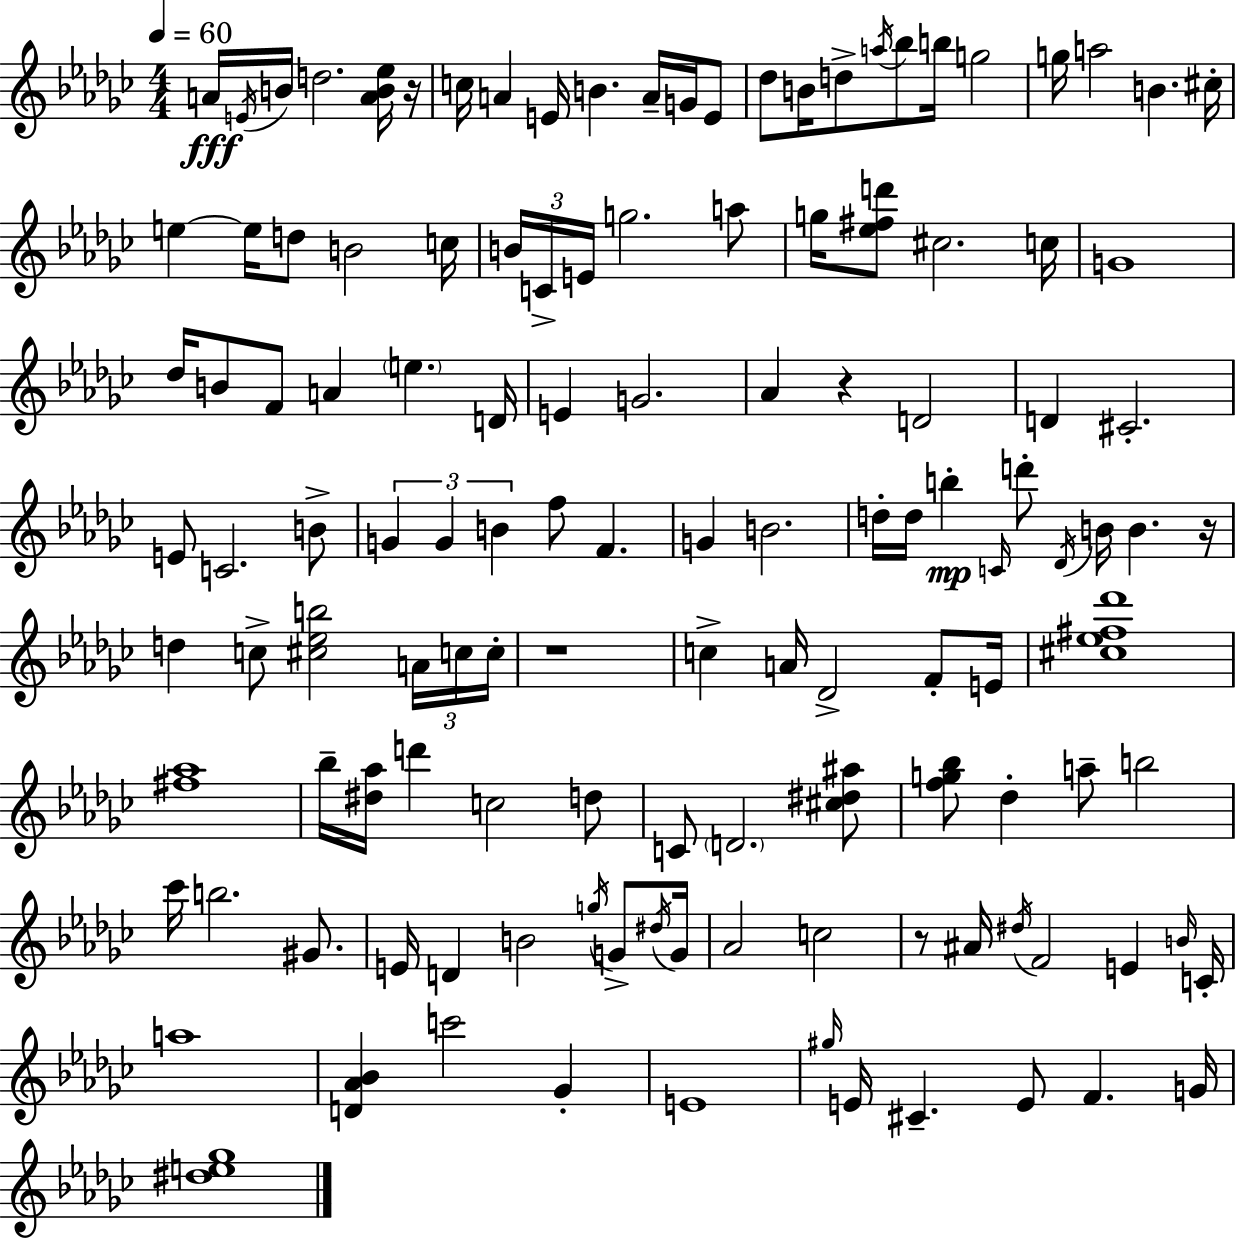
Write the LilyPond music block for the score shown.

{
  \clef treble
  \numericTimeSignature
  \time 4/4
  \key ees \minor
  \tempo 4 = 60
  a'16\fff \acciaccatura { e'16 } b'16 d''2. <a' b' ees''>16 r16 | c''16 a'4 e'16 b'4. a'16-- g'16 e'8 | des''8 b'16 d''8-> \acciaccatura { a''16 } bes''8 b''16 g''2 | g''16 a''2 b'4. cis''16-. | \break e''4~ e''16 d''8 b'2 c''16 | \tuplet 3/2 { b'16 c'16-> e'16 } g''2. a''8 | g''16 <ees'' fis'' d'''>8 cis''2. c''16 | g'1 | \break des''16 b'8 f'8 a'4 \parenthesize e''4. d'16 | e'4 g'2. | aes'4 r4 d'2 | d'4 cis'2.-. | \break e'8 c'2. b'8-> | \tuplet 3/2 { g'4 g'4 b'4 } f''8 f'4. | g'4 b'2. | d''16-. d''16 b''4-.\mp \grace { c'16 } d'''8-. \acciaccatura { des'16 } b'16 b'4. r16 | \break d''4 c''8-> <cis'' ees'' b''>2 \tuplet 3/2 { a'16 c''16 c''16-. } | r1 | c''4-> a'16 des'2-> f'8-. e'16 | <cis'' ees'' fis'' des'''>1 | \break <fis'' aes''>1 | bes''16-- <dis'' aes''>16 d'''4 c''2 d''8 | c'8 \parenthesize d'2. <cis'' dis'' ais''>8 | <f'' g'' bes''>8 des''4-. a''8-- b''2 | \break ces'''16 b''2. gis'8. | e'16 d'4 b'2 \acciaccatura { g''16 } g'8-> \acciaccatura { dis''16 } g'16 | aes'2 c''2 | r8 ais'16 \acciaccatura { dis''16 } f'2 e'4 \grace { b'16 } c'16-. | \break a''1 | <d' aes' bes'>4 c'''2 ges'4-. | e'1 | \grace { gis''16 } e'16 cis'4.-- e'8 f'4. g'16 | \break <dis'' e'' ges''>1 | \bar "|."
}